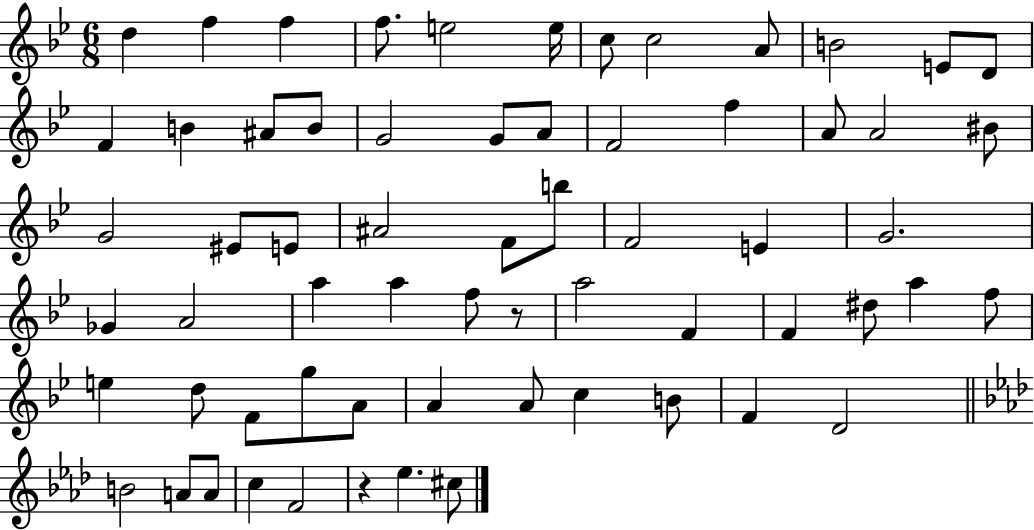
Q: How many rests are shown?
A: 2